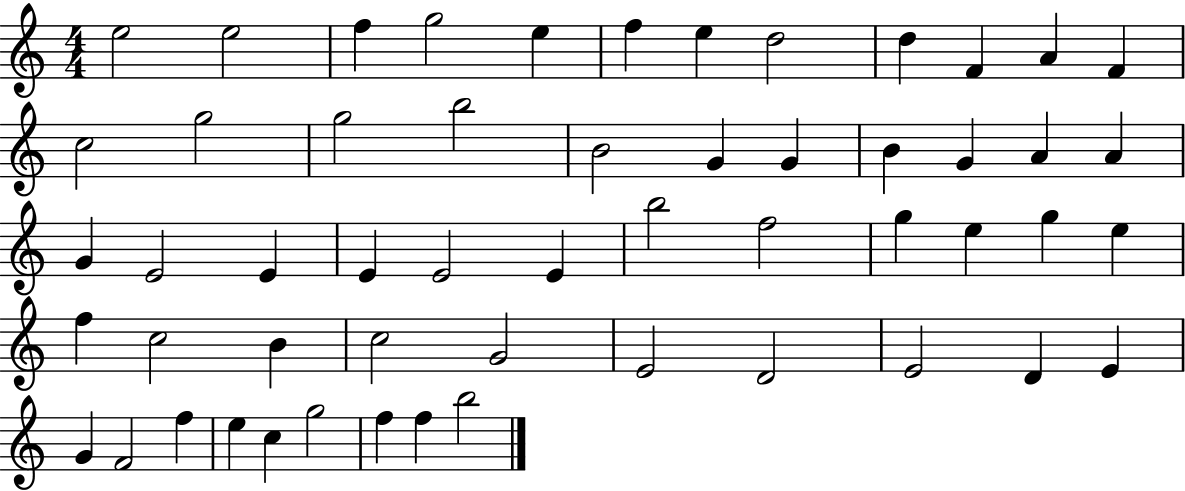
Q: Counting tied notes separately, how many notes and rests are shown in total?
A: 54